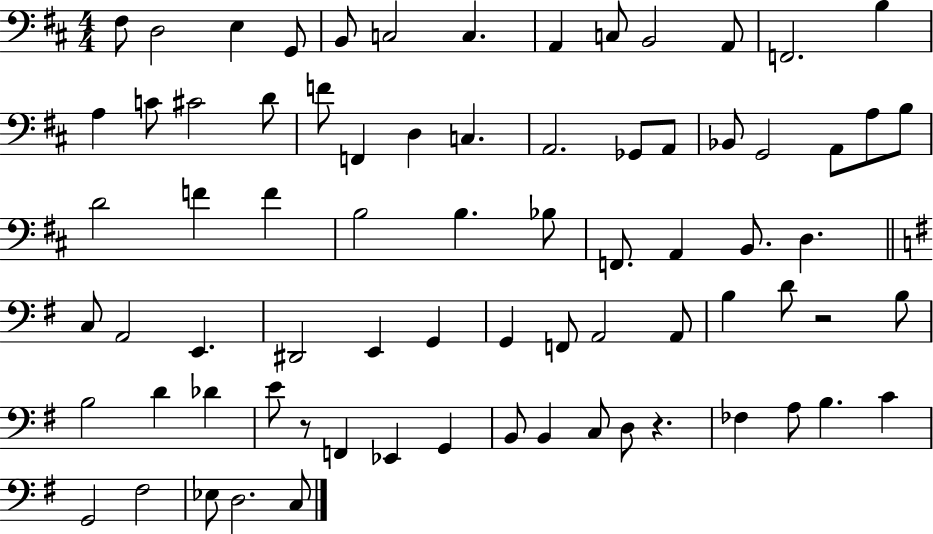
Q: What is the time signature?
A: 4/4